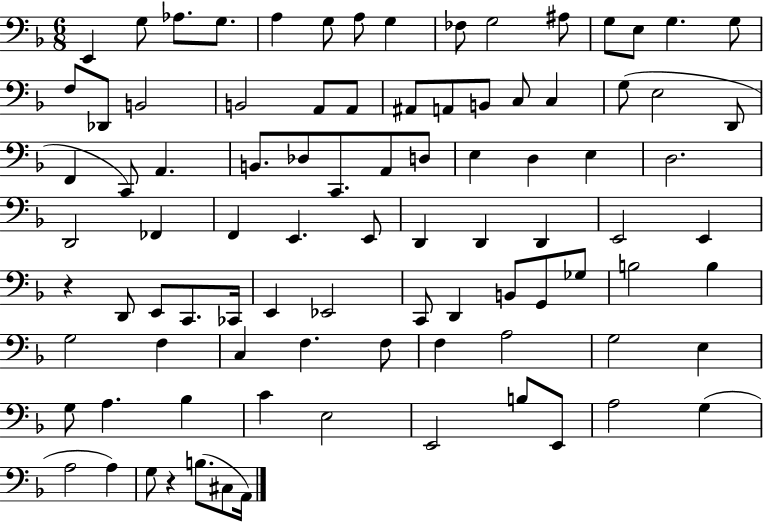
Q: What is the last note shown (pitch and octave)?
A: A2